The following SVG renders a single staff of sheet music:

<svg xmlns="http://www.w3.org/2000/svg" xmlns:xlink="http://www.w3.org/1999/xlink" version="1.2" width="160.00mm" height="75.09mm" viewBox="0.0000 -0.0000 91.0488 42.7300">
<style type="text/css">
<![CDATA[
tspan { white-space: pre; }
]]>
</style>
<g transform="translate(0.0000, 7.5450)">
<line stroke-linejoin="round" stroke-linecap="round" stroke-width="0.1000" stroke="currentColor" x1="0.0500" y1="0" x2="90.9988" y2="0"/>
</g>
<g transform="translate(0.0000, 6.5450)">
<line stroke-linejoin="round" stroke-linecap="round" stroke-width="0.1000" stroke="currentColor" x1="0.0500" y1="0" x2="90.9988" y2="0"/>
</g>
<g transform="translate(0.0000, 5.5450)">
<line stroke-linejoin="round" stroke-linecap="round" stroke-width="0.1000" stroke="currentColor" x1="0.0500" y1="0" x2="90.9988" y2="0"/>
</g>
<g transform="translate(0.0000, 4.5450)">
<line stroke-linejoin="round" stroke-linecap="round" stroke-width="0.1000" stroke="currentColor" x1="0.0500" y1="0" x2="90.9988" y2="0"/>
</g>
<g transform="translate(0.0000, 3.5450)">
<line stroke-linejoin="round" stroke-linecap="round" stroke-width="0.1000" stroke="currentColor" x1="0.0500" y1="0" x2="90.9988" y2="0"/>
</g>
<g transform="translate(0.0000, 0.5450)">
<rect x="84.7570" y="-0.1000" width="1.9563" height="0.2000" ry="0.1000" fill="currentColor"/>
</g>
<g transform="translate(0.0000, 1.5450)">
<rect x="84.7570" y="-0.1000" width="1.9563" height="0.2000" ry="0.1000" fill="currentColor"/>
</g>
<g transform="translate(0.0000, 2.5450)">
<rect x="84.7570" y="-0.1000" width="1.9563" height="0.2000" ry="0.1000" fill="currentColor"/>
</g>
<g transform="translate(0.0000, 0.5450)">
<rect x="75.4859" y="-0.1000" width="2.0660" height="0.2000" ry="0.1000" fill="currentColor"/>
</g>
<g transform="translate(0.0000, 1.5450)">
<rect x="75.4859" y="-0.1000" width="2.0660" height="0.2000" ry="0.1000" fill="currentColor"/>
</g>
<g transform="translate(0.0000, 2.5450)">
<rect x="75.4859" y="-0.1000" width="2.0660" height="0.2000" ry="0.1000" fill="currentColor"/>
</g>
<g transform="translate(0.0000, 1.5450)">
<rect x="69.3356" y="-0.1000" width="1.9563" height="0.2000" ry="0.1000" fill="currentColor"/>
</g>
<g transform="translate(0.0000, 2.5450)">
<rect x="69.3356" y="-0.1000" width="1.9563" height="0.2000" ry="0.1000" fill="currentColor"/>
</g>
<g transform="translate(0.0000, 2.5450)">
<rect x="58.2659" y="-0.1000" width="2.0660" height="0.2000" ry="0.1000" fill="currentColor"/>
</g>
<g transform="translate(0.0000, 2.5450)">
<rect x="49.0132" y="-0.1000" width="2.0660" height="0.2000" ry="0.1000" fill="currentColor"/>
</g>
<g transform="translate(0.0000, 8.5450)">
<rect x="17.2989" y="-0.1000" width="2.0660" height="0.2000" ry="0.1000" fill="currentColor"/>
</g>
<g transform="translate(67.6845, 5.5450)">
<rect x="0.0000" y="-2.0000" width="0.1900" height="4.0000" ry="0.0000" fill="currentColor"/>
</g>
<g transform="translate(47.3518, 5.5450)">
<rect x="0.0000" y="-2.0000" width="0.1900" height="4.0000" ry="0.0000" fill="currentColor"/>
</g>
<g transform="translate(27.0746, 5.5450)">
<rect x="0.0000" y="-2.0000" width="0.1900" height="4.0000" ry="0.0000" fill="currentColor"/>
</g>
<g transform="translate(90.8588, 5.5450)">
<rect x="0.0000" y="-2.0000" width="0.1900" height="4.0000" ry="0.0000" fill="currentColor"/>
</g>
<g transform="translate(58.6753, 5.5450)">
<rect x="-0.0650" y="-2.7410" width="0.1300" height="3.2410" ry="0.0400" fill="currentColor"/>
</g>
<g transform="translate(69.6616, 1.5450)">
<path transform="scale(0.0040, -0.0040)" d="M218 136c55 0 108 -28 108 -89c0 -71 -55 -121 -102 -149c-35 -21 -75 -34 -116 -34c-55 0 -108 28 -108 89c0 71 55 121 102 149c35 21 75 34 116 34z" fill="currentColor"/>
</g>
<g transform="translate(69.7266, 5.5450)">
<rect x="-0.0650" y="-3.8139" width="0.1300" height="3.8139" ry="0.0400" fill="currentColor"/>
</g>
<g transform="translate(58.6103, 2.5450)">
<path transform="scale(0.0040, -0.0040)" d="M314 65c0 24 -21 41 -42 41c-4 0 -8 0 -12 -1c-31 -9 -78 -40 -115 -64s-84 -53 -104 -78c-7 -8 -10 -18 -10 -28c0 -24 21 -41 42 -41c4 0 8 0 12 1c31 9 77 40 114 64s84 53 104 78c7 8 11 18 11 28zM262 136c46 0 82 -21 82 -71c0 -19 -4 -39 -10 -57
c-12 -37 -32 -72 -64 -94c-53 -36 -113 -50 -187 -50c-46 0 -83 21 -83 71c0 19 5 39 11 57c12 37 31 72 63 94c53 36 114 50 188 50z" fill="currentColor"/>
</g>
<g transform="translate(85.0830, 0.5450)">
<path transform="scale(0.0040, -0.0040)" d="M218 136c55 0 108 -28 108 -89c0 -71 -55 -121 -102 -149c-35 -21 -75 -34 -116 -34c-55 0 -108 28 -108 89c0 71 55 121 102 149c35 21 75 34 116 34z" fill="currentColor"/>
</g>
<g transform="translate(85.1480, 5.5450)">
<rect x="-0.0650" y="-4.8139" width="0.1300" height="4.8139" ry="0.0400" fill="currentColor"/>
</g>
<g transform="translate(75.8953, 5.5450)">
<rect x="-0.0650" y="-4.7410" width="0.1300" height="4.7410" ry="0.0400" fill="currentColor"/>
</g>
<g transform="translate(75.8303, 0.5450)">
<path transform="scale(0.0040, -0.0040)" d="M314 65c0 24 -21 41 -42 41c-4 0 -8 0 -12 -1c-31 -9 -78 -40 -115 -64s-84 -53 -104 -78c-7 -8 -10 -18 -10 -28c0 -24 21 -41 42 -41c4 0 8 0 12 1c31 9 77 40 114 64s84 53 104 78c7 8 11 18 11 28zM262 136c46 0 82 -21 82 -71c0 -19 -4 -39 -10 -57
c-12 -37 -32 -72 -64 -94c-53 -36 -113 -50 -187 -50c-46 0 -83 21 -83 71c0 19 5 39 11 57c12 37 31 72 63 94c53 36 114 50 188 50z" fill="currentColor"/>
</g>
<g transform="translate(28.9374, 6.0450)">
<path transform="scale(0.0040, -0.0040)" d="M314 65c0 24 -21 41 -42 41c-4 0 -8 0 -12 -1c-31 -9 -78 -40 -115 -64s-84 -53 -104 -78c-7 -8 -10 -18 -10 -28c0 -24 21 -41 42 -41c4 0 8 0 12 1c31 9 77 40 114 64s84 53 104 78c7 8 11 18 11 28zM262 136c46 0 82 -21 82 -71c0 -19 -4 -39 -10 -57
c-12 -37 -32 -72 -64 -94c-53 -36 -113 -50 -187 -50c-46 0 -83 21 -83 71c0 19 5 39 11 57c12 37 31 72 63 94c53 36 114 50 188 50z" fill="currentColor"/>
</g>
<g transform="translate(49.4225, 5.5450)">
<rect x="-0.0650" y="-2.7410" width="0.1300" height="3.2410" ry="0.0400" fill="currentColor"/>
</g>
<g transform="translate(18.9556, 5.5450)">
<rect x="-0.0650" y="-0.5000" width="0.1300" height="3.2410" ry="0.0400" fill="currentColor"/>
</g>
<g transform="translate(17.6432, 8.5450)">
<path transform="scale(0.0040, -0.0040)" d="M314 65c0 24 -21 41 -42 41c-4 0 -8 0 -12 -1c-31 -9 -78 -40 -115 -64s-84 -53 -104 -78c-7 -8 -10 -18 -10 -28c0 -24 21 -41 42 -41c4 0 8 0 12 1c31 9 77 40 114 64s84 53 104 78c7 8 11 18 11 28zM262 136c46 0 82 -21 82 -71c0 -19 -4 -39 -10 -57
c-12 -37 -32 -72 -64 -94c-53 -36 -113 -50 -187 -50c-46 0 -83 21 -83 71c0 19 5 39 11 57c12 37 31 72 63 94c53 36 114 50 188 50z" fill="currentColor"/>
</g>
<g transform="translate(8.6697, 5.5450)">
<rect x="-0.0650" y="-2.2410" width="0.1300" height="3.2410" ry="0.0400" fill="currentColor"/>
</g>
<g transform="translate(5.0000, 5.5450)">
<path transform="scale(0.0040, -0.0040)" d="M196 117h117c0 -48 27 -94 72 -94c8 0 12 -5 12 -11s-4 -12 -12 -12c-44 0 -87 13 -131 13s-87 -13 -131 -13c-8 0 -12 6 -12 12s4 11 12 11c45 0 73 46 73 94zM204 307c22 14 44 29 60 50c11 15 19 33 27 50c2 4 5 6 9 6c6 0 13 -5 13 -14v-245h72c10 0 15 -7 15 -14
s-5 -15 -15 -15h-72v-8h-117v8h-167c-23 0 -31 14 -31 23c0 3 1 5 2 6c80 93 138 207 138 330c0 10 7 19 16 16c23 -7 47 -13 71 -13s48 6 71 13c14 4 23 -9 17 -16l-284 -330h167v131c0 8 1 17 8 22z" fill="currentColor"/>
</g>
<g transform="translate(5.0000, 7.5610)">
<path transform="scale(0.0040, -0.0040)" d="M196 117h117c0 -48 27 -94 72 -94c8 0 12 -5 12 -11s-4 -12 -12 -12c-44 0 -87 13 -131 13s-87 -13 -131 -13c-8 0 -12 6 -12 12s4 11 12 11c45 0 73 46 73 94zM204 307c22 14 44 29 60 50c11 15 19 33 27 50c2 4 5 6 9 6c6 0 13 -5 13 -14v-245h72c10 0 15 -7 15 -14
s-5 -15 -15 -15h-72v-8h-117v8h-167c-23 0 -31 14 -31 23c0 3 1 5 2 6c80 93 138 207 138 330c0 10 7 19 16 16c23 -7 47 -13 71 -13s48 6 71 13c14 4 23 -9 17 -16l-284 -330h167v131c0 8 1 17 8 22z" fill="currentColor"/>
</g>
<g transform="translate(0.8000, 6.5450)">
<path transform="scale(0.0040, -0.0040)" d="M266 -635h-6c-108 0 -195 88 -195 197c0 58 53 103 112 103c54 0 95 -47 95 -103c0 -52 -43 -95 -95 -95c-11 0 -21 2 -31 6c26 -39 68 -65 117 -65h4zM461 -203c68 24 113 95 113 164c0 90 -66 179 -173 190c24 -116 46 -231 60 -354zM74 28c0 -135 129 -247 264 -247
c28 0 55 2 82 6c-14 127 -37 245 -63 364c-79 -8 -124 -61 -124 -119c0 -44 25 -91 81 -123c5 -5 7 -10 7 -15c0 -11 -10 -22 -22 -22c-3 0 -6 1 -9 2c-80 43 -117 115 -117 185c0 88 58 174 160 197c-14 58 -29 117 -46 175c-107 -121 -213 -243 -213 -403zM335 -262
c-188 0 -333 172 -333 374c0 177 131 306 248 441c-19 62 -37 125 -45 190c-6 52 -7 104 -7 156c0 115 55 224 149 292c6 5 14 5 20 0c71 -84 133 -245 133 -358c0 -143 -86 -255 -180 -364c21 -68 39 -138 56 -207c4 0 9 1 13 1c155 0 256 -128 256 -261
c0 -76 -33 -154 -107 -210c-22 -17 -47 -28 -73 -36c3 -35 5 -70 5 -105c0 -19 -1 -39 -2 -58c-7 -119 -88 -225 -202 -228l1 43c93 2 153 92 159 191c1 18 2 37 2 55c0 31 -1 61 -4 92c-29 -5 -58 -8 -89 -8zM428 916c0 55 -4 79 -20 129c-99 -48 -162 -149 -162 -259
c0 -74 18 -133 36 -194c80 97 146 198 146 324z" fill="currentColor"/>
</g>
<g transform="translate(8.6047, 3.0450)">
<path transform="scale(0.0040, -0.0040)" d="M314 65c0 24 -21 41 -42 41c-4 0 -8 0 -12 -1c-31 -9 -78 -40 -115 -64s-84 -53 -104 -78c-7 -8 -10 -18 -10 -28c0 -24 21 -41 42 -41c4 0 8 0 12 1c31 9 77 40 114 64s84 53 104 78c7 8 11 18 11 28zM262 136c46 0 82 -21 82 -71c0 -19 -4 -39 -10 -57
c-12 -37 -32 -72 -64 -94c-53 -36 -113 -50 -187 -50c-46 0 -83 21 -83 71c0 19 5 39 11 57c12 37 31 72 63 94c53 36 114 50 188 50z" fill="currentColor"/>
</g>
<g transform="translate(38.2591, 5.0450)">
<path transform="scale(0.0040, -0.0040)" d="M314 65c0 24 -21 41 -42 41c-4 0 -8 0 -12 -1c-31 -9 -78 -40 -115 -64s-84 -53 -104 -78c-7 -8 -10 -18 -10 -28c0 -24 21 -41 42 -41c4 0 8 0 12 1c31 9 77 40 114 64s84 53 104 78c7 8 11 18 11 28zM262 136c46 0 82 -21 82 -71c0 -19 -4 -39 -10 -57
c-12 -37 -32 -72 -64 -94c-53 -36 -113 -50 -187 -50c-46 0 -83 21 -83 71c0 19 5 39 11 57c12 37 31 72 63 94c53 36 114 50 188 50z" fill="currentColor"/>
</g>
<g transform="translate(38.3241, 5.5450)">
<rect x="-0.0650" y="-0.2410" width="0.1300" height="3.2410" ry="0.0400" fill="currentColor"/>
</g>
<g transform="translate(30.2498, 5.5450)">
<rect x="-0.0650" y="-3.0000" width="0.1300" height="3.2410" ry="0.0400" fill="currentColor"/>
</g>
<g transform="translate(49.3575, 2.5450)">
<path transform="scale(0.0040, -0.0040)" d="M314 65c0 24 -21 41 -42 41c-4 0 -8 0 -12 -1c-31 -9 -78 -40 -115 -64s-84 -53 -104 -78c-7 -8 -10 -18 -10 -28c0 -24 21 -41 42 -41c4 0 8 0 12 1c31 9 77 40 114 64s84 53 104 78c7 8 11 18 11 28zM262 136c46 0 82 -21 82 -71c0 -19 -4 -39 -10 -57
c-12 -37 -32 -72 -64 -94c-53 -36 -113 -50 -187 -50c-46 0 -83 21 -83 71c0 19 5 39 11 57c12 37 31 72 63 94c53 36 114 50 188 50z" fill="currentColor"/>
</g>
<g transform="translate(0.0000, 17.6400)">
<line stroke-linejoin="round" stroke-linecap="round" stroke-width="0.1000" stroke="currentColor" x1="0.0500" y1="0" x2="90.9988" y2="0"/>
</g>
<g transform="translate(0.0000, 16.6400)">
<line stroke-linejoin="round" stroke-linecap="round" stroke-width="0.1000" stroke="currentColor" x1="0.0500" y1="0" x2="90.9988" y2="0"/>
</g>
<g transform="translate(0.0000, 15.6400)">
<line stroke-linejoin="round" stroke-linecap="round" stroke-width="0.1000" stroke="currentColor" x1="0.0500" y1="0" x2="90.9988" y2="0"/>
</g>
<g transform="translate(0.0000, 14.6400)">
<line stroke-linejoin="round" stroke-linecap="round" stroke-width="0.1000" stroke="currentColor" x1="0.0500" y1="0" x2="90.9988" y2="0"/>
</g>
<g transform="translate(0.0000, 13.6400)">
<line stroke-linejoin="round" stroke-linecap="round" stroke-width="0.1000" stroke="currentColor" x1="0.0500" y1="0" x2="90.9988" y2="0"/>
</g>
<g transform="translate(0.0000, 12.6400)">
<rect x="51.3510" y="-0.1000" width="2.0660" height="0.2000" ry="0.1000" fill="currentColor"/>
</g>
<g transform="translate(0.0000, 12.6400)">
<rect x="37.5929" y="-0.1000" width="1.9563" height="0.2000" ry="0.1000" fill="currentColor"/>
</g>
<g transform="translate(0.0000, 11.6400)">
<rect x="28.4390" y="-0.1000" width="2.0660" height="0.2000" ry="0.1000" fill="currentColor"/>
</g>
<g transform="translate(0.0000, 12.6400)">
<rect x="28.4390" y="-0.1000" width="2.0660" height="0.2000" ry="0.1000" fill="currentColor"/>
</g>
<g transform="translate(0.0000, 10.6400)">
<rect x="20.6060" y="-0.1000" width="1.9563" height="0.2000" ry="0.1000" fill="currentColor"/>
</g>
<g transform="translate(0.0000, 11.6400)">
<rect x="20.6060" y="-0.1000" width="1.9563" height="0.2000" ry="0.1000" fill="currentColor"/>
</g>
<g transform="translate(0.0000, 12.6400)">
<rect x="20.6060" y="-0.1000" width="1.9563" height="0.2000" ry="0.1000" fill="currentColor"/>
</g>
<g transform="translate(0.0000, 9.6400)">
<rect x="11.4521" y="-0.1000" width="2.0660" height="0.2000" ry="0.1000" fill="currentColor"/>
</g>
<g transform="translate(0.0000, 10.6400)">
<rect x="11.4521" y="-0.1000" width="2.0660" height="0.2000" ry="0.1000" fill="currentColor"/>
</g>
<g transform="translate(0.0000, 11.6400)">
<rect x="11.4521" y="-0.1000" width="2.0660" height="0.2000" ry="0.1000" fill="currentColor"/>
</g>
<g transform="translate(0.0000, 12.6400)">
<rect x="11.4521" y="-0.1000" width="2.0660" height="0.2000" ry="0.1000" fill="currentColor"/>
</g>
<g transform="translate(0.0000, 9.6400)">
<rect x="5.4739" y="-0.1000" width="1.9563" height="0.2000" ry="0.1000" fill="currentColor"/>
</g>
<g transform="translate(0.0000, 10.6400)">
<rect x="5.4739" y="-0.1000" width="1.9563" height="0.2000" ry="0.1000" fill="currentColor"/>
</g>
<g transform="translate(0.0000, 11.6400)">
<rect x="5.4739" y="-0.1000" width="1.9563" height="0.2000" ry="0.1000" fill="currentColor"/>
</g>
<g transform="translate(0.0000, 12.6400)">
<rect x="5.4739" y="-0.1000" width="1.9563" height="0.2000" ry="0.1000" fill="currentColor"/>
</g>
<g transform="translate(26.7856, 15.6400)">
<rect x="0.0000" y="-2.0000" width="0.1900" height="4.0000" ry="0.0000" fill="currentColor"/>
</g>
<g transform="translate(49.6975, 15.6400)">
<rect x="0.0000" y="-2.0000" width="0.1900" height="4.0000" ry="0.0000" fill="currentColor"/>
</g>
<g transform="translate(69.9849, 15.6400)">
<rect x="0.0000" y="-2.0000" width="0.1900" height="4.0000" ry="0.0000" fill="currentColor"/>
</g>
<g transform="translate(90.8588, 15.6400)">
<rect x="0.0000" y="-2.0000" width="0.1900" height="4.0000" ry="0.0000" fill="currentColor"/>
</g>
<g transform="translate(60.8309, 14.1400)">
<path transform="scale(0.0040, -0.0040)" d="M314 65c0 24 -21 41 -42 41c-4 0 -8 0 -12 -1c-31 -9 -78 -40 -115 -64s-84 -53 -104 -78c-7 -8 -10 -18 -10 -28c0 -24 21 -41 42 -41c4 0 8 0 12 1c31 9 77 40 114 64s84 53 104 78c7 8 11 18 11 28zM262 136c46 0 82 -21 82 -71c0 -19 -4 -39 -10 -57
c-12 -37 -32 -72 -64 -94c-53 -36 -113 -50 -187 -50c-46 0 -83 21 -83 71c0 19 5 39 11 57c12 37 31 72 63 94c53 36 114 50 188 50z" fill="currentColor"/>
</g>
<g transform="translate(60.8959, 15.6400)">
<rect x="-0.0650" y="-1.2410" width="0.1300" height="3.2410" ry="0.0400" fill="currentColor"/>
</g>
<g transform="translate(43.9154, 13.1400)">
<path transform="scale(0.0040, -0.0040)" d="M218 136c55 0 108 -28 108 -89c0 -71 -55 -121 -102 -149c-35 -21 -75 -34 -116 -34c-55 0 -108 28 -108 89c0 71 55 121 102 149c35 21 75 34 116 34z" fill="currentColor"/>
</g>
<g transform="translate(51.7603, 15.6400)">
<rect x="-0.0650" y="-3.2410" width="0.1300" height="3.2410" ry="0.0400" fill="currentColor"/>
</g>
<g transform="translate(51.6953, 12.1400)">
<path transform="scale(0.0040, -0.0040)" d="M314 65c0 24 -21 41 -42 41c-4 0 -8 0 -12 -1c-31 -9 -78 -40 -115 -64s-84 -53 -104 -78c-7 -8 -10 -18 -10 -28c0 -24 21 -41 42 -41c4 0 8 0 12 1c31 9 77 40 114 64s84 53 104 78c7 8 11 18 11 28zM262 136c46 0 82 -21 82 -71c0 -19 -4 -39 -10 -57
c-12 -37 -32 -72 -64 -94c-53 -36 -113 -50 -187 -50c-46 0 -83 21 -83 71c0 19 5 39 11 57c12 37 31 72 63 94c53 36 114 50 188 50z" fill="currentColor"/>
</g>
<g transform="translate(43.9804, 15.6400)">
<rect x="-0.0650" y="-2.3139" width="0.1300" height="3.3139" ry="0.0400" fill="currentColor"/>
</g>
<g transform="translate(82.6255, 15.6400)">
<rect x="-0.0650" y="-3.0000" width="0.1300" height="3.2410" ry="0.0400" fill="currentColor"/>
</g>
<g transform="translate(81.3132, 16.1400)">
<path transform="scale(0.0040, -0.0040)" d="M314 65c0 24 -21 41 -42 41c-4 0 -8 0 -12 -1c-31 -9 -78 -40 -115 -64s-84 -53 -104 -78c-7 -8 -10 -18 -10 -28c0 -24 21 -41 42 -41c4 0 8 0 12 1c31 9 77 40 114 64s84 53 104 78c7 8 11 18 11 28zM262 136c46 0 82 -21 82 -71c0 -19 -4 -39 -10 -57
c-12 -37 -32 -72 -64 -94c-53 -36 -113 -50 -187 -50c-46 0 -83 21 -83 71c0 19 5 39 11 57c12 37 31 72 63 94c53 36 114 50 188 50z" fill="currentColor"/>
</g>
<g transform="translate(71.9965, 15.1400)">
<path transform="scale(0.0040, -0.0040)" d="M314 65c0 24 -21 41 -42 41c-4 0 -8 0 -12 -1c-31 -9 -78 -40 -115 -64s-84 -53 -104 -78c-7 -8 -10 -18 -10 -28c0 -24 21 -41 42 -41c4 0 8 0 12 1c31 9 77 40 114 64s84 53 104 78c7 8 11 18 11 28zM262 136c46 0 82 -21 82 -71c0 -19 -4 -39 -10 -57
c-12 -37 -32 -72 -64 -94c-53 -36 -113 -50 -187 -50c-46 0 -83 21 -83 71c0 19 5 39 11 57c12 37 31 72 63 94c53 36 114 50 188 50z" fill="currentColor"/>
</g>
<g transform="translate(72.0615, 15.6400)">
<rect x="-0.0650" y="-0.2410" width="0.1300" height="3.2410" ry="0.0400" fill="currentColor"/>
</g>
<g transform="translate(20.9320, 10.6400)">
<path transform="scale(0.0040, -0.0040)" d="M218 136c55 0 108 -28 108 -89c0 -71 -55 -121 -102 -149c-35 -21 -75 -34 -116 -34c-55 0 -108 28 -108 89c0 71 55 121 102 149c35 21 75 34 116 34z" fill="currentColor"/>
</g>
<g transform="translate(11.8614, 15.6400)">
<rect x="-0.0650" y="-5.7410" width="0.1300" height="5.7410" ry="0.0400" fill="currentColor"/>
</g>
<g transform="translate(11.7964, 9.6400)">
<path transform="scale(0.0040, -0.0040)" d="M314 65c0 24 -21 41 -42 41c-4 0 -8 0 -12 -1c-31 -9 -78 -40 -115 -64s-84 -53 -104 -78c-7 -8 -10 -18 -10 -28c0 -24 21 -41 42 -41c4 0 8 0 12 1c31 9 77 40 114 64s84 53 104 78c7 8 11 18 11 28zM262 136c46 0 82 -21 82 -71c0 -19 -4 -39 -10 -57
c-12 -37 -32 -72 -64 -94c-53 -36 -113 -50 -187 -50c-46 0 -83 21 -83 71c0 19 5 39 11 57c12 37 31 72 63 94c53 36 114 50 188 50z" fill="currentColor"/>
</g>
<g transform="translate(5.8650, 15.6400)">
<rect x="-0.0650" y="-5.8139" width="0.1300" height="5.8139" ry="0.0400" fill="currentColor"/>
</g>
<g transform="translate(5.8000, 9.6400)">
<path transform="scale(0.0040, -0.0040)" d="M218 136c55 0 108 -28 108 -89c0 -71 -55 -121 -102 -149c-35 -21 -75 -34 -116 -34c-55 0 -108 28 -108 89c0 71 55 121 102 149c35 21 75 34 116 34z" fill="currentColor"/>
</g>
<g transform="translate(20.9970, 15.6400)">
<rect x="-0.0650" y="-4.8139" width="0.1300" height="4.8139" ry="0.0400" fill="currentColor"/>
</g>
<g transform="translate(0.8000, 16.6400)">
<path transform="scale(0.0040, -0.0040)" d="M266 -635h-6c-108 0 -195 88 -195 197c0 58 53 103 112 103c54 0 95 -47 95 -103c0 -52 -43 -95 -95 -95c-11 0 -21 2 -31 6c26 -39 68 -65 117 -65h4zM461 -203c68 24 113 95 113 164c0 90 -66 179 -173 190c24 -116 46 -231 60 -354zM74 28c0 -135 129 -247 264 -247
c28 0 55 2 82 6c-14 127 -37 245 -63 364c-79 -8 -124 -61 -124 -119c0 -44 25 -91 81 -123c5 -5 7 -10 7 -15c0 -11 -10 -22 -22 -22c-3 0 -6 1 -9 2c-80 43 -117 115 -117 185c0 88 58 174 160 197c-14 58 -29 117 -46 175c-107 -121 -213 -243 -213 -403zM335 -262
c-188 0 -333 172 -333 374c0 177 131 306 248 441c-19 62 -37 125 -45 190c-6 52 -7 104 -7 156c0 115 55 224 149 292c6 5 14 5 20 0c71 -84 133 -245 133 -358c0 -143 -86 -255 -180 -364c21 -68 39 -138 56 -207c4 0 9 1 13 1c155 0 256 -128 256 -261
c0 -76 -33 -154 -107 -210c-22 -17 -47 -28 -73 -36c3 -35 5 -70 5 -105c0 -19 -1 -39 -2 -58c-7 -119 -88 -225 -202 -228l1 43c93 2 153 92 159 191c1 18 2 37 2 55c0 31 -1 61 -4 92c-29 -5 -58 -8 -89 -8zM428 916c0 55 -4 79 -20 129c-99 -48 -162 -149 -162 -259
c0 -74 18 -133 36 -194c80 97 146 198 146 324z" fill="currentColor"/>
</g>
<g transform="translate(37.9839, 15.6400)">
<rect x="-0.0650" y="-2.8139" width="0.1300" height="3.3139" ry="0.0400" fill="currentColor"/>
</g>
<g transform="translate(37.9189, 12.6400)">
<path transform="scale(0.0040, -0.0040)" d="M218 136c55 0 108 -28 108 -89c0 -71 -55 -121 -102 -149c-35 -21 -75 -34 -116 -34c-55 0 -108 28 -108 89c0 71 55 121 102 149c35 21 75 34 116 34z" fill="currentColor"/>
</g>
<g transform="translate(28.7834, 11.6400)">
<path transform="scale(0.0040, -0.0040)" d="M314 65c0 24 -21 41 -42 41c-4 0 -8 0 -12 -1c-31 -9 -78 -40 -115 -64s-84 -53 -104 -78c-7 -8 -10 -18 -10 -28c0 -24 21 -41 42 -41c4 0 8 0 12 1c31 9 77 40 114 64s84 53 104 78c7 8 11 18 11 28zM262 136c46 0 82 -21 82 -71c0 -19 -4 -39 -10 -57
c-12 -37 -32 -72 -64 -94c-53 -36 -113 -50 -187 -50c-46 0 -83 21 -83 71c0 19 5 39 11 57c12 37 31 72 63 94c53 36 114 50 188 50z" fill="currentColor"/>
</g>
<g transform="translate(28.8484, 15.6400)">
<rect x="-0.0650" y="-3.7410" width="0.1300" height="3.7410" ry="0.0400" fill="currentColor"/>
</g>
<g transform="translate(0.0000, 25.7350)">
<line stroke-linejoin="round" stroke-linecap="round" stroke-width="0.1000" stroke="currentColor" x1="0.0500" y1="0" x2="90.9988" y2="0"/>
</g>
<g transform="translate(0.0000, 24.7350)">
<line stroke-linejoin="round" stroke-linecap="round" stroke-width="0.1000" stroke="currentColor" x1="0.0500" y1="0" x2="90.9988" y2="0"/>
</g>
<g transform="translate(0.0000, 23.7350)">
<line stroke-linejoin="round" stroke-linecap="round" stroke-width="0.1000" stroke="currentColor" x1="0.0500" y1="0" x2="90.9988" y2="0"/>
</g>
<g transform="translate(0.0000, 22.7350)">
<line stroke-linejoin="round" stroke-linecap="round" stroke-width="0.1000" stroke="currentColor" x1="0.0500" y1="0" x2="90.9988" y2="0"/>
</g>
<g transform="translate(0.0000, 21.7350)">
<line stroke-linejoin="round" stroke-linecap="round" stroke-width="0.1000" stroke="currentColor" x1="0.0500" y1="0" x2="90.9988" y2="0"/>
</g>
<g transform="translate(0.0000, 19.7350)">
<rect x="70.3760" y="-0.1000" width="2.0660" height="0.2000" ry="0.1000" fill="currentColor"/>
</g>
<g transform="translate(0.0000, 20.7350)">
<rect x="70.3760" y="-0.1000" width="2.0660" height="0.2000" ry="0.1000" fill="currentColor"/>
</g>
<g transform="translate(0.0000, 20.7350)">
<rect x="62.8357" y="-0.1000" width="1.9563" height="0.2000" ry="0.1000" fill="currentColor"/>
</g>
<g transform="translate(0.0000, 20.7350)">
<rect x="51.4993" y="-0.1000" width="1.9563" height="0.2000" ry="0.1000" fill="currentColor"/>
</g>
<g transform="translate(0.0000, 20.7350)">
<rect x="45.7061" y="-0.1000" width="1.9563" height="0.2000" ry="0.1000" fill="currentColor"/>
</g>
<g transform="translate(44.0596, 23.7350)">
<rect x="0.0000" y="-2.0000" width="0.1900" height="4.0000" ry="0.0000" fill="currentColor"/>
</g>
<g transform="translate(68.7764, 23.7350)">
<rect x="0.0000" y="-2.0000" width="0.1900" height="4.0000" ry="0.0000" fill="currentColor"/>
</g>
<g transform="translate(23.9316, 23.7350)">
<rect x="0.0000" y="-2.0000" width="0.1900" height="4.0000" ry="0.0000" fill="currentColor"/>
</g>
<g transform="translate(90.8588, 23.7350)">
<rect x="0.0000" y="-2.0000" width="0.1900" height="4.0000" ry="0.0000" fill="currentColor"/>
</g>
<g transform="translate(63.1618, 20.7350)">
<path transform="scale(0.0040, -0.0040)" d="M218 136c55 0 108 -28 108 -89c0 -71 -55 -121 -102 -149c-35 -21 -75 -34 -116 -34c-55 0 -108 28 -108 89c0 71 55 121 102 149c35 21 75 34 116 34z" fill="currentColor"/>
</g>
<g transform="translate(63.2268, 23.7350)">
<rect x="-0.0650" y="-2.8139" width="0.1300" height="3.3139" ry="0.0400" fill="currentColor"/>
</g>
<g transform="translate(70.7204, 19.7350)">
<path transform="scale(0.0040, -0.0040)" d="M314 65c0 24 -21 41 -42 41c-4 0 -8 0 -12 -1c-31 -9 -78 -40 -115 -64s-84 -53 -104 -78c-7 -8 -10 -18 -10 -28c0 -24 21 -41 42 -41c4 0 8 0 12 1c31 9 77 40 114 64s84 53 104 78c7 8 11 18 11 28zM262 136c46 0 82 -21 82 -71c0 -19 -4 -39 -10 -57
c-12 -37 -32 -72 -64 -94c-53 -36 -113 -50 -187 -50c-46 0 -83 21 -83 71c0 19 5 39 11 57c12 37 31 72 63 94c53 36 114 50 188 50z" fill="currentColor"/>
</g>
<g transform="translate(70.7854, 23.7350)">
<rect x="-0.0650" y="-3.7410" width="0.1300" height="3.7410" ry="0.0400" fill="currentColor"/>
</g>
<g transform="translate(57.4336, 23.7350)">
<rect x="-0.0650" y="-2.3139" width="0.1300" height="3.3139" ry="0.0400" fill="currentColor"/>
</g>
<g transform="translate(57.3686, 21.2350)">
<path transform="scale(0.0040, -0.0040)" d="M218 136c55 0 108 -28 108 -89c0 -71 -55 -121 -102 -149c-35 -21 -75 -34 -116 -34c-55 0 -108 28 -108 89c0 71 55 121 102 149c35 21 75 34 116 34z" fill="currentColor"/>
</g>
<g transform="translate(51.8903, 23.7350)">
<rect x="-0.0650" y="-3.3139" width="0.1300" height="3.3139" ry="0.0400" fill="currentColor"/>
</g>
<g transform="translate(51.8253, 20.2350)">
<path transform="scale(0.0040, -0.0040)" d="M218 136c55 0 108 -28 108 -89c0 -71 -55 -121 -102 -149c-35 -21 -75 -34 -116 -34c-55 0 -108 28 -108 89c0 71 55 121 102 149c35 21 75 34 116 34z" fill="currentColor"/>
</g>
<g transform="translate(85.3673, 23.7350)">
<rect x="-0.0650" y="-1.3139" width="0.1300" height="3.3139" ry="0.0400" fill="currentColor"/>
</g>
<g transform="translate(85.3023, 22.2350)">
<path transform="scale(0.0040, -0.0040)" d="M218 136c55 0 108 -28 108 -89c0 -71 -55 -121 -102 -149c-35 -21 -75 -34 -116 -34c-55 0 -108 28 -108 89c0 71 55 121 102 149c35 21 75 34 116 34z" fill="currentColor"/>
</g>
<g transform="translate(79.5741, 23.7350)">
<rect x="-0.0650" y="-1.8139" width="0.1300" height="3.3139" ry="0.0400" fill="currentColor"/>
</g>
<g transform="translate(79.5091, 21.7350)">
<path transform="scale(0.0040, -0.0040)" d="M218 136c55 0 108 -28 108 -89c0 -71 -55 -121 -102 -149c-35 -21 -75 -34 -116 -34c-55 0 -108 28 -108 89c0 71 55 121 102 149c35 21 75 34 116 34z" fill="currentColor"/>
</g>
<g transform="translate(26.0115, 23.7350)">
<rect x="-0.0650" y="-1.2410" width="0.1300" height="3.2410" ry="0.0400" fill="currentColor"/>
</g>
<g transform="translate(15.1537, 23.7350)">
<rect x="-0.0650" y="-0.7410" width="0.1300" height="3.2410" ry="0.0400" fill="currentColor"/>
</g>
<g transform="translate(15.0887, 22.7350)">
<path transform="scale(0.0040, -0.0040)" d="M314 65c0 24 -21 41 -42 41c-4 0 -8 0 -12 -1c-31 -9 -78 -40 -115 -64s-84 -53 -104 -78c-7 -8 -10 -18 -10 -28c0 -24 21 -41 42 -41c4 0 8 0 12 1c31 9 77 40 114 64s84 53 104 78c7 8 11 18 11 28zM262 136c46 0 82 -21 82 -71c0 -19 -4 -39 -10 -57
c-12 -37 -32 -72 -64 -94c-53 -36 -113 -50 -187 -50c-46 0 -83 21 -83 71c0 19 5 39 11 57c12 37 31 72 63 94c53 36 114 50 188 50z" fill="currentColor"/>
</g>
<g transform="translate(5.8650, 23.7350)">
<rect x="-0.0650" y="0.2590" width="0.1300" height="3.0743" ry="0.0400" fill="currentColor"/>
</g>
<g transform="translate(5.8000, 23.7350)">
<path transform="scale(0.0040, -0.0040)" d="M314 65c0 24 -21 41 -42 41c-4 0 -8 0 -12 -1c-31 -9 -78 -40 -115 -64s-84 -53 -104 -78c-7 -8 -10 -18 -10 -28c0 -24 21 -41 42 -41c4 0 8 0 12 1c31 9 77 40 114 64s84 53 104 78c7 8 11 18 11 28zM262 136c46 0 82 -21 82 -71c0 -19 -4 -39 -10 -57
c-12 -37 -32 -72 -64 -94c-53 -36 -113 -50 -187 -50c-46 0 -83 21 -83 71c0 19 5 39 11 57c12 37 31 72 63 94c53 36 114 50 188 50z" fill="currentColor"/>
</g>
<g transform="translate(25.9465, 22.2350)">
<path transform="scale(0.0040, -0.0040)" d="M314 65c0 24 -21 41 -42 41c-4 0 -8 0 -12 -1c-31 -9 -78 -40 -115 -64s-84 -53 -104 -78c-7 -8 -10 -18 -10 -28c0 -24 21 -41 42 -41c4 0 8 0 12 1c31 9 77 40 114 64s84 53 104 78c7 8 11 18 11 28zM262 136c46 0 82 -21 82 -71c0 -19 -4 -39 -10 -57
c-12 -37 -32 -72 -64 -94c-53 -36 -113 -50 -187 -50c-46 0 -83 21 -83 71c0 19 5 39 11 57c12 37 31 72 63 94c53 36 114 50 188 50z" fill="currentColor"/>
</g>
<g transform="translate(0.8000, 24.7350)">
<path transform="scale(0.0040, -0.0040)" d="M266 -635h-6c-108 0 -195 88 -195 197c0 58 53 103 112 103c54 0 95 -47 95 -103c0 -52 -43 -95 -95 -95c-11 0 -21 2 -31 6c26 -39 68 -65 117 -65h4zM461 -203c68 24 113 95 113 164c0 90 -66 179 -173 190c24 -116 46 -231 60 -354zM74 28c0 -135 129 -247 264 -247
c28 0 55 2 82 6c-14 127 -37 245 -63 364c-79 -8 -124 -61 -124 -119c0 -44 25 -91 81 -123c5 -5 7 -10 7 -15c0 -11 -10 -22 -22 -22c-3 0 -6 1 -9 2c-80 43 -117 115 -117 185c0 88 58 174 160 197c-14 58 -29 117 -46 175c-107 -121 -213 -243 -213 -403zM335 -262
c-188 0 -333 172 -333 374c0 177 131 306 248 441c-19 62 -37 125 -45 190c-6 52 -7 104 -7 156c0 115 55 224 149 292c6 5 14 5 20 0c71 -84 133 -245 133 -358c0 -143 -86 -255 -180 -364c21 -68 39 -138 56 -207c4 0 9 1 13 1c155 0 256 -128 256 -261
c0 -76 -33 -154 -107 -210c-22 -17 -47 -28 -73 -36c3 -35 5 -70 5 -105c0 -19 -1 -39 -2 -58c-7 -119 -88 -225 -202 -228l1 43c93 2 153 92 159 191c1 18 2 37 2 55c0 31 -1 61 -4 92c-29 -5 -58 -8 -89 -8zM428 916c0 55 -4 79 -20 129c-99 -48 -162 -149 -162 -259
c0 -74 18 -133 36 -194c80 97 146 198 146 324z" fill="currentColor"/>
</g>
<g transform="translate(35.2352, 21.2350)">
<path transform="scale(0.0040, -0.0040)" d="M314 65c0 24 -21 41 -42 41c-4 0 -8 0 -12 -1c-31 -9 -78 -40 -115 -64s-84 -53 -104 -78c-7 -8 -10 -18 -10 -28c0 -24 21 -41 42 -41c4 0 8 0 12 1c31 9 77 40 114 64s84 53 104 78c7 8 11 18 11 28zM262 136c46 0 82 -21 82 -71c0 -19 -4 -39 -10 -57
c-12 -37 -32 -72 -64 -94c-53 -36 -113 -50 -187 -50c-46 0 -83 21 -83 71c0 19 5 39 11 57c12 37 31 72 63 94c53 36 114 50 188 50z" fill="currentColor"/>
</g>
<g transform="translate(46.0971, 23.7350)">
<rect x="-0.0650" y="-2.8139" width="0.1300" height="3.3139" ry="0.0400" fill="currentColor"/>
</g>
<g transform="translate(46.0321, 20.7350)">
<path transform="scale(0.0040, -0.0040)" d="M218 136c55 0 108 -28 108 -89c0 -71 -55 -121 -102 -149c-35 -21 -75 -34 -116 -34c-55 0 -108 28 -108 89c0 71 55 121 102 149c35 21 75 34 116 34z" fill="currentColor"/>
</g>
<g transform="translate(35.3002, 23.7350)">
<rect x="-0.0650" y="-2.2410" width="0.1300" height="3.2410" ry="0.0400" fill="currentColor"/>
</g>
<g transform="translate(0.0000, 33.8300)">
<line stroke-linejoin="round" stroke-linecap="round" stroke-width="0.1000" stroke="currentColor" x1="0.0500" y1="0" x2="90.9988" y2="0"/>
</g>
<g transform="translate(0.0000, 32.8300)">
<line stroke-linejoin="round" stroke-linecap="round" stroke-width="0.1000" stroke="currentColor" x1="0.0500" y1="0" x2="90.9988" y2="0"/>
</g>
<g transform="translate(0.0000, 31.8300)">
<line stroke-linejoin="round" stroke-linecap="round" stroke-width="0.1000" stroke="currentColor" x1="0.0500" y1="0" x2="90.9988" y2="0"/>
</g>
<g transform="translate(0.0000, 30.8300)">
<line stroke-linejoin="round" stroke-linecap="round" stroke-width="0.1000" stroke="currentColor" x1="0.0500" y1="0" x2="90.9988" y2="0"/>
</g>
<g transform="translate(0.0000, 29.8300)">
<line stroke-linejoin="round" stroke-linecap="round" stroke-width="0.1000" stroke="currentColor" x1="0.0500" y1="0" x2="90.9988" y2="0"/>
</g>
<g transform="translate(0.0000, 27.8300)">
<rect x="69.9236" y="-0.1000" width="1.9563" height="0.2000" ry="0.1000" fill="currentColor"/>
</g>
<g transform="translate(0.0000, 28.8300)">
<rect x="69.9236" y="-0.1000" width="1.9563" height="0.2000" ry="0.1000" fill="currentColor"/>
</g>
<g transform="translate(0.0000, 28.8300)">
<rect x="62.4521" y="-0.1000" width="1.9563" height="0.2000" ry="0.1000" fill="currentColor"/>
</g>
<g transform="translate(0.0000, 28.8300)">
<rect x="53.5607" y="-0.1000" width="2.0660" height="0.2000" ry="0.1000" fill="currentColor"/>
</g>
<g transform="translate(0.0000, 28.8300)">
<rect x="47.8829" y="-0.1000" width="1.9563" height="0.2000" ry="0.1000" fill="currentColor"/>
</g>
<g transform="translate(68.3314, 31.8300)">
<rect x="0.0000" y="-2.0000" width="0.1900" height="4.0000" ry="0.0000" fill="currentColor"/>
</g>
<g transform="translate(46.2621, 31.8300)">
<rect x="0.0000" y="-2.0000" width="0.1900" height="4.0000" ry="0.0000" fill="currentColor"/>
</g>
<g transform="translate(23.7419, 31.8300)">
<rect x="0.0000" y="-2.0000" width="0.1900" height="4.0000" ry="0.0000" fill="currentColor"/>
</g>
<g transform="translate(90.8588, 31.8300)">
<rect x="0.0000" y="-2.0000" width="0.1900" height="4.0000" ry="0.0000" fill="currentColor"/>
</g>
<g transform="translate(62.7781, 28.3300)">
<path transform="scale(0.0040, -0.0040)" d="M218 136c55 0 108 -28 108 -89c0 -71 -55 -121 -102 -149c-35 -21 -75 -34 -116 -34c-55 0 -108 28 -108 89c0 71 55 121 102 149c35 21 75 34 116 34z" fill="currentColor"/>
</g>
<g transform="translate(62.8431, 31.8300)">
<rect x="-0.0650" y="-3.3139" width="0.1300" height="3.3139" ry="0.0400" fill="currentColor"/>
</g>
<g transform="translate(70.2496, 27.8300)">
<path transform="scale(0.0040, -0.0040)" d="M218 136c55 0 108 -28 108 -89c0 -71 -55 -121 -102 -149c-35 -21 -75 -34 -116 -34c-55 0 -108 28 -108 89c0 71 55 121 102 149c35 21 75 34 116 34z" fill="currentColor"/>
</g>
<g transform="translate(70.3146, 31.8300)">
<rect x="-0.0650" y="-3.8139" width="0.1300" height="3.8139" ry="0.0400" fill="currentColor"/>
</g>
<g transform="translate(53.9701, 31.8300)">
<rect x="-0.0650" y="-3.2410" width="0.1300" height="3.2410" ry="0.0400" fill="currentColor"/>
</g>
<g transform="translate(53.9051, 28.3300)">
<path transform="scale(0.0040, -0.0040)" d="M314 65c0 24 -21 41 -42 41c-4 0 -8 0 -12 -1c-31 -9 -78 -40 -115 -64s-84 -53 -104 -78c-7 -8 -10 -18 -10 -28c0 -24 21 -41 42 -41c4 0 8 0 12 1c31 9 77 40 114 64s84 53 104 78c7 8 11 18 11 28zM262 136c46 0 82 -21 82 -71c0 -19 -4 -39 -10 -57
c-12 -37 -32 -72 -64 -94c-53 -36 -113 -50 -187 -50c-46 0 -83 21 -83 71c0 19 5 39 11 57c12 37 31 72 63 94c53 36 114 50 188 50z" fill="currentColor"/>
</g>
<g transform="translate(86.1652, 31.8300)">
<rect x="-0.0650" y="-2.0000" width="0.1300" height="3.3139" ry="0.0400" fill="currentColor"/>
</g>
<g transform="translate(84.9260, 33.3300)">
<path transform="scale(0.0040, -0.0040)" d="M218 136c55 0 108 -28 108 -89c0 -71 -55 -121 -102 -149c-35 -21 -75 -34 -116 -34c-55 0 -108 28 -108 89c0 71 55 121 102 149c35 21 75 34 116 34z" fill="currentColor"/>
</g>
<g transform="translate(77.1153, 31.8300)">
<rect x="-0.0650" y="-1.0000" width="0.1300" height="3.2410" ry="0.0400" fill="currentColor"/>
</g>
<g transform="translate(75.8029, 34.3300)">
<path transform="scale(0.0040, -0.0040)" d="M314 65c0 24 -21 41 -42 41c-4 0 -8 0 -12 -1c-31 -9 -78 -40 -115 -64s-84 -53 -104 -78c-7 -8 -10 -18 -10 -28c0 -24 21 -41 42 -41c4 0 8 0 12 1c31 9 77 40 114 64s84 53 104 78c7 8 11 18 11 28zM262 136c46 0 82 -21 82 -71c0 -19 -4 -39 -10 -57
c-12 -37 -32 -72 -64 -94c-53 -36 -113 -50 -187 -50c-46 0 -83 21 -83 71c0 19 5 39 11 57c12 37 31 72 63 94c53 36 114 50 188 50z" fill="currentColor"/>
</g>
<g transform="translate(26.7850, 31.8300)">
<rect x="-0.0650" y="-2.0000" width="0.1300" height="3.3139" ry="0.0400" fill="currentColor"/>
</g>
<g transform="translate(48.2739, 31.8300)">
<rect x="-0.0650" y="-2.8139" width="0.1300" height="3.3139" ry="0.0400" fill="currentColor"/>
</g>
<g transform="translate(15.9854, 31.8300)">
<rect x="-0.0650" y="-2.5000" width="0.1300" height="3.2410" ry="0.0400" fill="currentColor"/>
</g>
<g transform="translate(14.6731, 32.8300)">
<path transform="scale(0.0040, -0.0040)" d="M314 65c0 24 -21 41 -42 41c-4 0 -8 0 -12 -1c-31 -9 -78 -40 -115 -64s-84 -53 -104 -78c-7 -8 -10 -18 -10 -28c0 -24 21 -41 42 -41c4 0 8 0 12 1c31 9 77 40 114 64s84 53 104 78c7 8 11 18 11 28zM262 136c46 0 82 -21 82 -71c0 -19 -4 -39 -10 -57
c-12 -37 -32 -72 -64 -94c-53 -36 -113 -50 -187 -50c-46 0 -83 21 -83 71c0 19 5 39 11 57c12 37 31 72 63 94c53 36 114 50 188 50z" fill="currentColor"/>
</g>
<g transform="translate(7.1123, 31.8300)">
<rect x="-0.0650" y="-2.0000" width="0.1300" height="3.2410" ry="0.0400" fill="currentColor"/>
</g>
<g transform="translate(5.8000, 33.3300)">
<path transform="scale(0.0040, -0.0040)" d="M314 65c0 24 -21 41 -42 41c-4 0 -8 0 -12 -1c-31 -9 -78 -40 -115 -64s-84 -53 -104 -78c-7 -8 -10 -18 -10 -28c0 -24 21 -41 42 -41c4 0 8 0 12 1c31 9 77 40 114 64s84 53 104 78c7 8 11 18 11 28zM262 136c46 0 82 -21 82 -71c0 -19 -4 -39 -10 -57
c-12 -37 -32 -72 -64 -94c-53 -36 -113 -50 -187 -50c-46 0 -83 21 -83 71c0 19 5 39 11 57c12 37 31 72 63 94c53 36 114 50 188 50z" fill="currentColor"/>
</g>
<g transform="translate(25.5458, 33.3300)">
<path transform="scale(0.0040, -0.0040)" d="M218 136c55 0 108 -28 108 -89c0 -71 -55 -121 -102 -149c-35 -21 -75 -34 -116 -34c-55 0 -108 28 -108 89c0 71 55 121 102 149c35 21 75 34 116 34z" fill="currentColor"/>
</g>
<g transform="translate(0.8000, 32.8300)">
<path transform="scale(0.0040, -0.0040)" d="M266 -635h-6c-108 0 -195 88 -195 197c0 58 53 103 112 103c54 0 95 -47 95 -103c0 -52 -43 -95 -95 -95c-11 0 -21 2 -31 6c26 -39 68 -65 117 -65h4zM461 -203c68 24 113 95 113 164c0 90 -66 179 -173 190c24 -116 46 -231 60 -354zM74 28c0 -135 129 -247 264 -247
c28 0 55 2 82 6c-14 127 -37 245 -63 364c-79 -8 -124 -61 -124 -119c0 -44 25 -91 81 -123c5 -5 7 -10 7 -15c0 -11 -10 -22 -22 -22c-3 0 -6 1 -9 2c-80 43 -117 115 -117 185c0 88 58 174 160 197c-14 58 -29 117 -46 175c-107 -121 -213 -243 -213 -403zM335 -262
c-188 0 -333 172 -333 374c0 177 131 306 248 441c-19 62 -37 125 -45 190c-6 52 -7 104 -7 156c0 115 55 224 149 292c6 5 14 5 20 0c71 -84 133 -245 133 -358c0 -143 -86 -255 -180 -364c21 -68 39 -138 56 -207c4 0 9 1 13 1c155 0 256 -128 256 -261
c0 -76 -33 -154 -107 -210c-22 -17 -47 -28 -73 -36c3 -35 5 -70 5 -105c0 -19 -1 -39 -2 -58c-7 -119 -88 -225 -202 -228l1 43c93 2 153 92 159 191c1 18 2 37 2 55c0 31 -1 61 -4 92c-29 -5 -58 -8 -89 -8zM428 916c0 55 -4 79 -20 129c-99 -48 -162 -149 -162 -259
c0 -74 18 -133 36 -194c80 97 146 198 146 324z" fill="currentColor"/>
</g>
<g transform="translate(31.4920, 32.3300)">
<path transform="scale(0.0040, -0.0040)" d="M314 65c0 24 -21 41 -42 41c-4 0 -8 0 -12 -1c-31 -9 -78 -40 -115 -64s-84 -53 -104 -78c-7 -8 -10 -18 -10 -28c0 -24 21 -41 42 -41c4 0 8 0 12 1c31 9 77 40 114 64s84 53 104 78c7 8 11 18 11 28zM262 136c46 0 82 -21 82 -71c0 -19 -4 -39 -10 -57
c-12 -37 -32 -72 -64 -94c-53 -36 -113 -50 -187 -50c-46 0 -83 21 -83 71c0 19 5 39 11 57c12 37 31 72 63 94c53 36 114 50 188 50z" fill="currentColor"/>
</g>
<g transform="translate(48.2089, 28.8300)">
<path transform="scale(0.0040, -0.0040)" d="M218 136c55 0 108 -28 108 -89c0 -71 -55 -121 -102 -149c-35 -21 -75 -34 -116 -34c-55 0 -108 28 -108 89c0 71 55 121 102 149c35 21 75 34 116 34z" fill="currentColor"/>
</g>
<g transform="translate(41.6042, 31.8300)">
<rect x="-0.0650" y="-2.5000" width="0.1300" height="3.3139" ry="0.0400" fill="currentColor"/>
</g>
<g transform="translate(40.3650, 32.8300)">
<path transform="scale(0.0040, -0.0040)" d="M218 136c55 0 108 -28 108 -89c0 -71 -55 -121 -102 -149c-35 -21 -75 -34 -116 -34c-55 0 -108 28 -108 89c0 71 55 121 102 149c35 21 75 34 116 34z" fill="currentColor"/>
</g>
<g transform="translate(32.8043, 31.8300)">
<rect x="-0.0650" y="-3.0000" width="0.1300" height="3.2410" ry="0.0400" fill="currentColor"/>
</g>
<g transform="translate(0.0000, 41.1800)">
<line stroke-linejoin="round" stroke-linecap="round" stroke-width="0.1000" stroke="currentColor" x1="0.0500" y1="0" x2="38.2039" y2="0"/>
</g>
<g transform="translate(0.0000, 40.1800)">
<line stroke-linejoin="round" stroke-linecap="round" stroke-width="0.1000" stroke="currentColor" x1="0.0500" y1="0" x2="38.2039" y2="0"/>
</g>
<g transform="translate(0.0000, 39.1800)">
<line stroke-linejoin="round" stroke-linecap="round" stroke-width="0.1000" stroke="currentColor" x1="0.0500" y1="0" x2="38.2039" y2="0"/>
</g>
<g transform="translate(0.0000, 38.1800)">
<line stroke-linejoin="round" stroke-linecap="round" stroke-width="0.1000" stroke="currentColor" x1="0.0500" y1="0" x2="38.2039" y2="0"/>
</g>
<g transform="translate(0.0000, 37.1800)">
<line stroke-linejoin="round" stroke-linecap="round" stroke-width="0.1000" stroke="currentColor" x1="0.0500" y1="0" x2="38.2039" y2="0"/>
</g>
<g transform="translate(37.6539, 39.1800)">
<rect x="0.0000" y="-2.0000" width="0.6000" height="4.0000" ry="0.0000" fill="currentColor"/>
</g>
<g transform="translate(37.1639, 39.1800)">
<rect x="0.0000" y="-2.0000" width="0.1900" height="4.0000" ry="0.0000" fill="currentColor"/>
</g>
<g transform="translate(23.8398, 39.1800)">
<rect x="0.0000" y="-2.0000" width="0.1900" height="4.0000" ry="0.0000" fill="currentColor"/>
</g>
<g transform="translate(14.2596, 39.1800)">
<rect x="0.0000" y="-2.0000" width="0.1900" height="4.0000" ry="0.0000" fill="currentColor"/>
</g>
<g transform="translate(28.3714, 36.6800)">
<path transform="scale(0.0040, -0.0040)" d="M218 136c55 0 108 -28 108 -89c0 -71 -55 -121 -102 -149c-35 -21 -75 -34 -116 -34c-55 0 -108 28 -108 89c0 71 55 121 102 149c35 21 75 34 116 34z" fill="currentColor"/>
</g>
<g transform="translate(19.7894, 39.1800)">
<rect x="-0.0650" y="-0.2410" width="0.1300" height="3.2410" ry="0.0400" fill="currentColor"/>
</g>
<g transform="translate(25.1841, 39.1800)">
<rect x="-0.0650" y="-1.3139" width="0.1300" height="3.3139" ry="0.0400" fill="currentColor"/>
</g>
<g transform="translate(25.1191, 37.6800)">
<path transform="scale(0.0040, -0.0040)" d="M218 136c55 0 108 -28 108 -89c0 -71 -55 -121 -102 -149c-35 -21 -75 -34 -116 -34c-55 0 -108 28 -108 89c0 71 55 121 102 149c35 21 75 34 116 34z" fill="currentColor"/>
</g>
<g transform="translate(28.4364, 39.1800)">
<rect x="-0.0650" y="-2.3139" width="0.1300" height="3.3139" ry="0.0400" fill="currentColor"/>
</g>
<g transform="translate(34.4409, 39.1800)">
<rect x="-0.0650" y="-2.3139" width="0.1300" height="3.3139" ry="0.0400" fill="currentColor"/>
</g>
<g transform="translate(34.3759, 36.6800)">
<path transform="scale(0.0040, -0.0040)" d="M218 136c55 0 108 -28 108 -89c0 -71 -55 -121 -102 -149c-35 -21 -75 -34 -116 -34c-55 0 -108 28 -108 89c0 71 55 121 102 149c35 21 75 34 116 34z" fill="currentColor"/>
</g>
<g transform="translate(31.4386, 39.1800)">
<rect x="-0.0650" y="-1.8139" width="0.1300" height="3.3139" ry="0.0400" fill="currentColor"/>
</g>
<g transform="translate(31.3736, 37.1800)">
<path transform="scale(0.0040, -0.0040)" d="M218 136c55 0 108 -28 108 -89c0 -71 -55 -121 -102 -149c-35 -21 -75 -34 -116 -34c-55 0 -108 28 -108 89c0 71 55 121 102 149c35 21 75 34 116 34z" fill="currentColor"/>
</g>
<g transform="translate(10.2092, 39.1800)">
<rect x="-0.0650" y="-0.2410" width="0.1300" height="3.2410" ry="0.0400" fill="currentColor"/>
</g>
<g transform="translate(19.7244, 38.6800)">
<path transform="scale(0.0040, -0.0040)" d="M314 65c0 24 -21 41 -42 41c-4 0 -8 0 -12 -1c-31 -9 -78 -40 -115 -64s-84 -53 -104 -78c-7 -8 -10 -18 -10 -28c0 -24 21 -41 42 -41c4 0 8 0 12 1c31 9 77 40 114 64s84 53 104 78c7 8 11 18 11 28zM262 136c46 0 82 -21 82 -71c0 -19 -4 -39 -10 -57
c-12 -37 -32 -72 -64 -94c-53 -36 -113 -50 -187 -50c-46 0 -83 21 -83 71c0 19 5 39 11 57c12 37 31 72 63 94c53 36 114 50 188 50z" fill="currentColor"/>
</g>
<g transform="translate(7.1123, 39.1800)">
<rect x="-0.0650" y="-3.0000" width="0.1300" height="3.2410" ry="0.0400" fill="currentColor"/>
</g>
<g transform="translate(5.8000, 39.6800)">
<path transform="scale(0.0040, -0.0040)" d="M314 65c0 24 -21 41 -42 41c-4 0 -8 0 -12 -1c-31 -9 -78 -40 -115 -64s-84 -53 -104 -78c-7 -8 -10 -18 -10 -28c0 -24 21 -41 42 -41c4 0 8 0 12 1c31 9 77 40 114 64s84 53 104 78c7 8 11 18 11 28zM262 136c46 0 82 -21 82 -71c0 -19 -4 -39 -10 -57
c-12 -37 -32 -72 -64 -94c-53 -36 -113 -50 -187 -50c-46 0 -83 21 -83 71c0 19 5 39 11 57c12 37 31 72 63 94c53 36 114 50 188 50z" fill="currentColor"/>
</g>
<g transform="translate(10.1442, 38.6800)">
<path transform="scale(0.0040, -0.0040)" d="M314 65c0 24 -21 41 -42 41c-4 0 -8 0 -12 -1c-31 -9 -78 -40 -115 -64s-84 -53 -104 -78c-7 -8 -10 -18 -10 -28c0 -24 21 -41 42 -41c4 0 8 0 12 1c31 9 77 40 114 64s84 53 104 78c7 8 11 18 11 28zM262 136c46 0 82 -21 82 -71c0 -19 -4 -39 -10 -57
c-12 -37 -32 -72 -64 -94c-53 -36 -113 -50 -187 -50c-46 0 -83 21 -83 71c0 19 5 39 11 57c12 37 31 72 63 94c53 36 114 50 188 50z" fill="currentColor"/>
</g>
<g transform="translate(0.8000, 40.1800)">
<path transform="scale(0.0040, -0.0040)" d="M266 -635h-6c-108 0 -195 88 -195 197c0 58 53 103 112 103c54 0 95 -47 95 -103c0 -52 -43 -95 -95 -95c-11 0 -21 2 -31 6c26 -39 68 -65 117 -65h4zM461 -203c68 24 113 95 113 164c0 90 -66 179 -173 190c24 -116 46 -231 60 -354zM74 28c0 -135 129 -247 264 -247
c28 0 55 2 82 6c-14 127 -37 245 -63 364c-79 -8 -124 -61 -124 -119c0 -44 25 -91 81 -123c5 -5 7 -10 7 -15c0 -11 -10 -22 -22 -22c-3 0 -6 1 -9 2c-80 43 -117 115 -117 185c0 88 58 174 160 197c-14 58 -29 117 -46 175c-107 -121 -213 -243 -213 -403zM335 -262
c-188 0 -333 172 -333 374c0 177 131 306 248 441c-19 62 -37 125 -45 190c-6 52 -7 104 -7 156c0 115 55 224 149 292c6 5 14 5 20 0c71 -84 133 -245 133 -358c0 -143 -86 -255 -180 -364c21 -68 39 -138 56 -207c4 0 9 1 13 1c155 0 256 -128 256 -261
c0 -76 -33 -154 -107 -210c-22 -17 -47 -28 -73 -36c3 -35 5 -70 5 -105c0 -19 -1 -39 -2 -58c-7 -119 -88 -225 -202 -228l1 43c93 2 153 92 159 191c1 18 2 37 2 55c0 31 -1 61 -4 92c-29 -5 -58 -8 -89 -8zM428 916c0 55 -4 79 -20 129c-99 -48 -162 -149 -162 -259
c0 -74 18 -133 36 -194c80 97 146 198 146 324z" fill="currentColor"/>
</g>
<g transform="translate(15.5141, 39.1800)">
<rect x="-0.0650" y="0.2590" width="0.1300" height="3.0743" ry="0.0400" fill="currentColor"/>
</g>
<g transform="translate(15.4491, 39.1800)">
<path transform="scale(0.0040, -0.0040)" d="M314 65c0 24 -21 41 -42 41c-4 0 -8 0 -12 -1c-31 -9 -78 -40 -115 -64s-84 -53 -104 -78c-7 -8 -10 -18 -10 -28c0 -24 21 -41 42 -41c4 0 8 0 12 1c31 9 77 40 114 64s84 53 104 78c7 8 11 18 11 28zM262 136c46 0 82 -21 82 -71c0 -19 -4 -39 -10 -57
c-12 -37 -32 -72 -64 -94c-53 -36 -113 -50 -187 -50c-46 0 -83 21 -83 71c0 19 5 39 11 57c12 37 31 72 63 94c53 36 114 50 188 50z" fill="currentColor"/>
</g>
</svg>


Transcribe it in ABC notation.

X:1
T:
M:4/4
L:1/8
K:C
g4 C4 | A4 c4 | a4 a4 | c'2 e'4 e'2 |
g'2 g'4 e'2 | c'4 a2 g2 | b4 e4 | c4 A4 |
B4 d4 | e4 g4 | a2 b2 g2 a2 | c'4 f2 e2 |
F4 G4 | F2 A4 G2 | a2 b4 b2 | c'2 D4 F2 |
A4 c4 | B4 c4 | e2 g2 f2 g2 |]